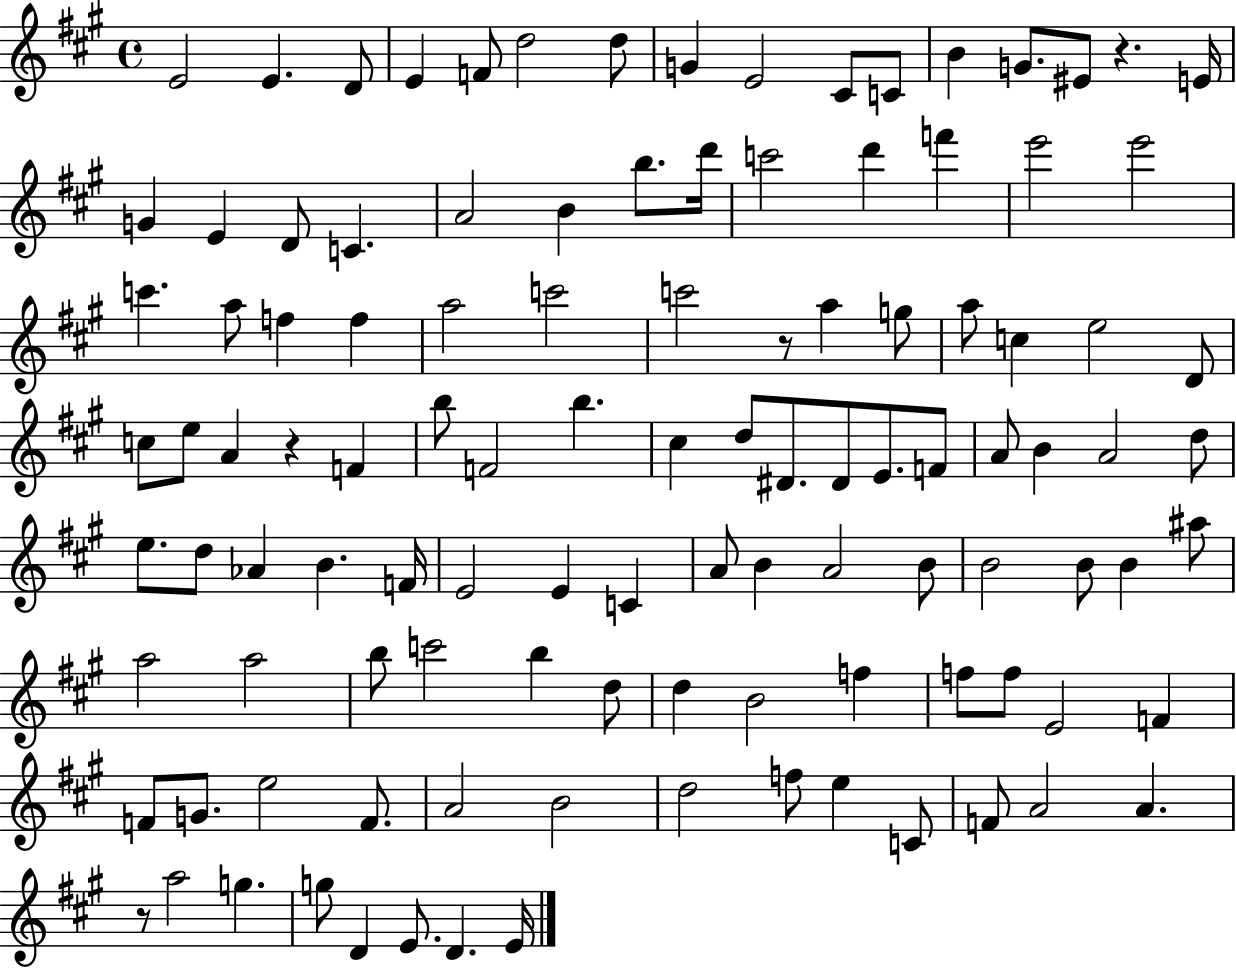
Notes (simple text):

E4/h E4/q. D4/e E4/q F4/e D5/h D5/e G4/q E4/h C#4/e C4/e B4/q G4/e. E#4/e R/q. E4/s G4/q E4/q D4/e C4/q. A4/h B4/q B5/e. D6/s C6/h D6/q F6/q E6/h E6/h C6/q. A5/e F5/q F5/q A5/h C6/h C6/h R/e A5/q G5/e A5/e C5/q E5/h D4/e C5/e E5/e A4/q R/q F4/q B5/e F4/h B5/q. C#5/q D5/e D#4/e. D#4/e E4/e. F4/e A4/e B4/q A4/h D5/e E5/e. D5/e Ab4/q B4/q. F4/s E4/h E4/q C4/q A4/e B4/q A4/h B4/e B4/h B4/e B4/q A#5/e A5/h A5/h B5/e C6/h B5/q D5/e D5/q B4/h F5/q F5/e F5/e E4/h F4/q F4/e G4/e. E5/h F4/e. A4/h B4/h D5/h F5/e E5/q C4/e F4/e A4/h A4/q. R/e A5/h G5/q. G5/e D4/q E4/e. D4/q. E4/s